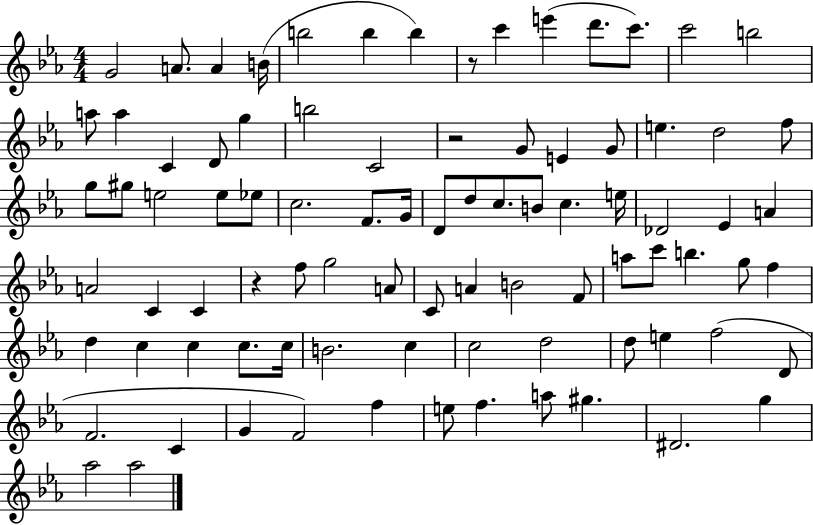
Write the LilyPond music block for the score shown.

{
  \clef treble
  \numericTimeSignature
  \time 4/4
  \key ees \major
  g'2 a'8. a'4 b'16( | b''2 b''4 b''4) | r8 c'''4 e'''4( d'''8. c'''8.) | c'''2 b''2 | \break a''8 a''4 c'4 d'8 g''4 | b''2 c'2 | r2 g'8 e'4 g'8 | e''4. d''2 f''8 | \break g''8 gis''8 e''2 e''8 ees''8 | c''2. f'8. g'16 | d'8 d''8 c''8. b'8 c''4. e''16 | des'2 ees'4 a'4 | \break a'2 c'4 c'4 | r4 f''8 g''2 a'8 | c'8 a'4 b'2 f'8 | a''8 c'''8 b''4. g''8 f''4 | \break d''4 c''4 c''4 c''8. c''16 | b'2. c''4 | c''2 d''2 | d''8 e''4 f''2( d'8 | \break f'2. c'4 | g'4 f'2) f''4 | e''8 f''4. a''8 gis''4. | dis'2. g''4 | \break aes''2 aes''2 | \bar "|."
}